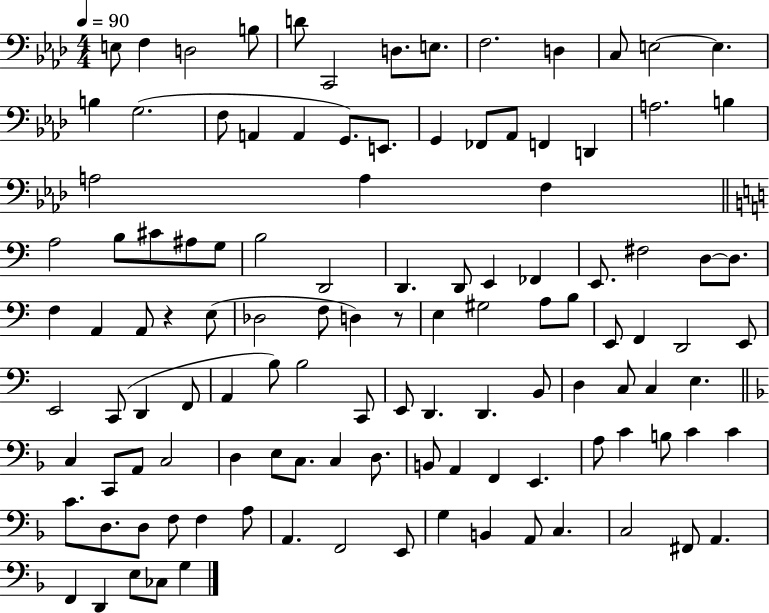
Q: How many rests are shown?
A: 2